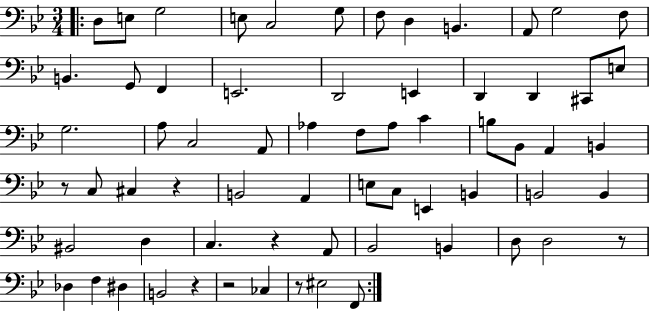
{
  \clef bass
  \numericTimeSignature
  \time 3/4
  \key bes \major
  \repeat volta 2 { \bar ".|:" d8 e8 g2 | e8 c2 g8 | f8 d4 b,4. | a,8 g2 f8 | \break b,4. g,8 f,4 | e,2. | d,2 e,4 | d,4 d,4 cis,8 e8 | \break g2. | a8 c2 a,8 | aes4 f8 aes8 c'4 | b8 bes,8 a,4 b,4 | \break r8 c8 cis4 r4 | b,2 a,4 | e8 c8 e,4 b,4 | b,2 b,4 | \break bis,2 d4 | c4. r4 a,8 | bes,2 b,4 | d8 d2 r8 | \break des4 f4 dis4 | b,2 r4 | r2 ces4 | r8 eis2 f,8 | \break }
}